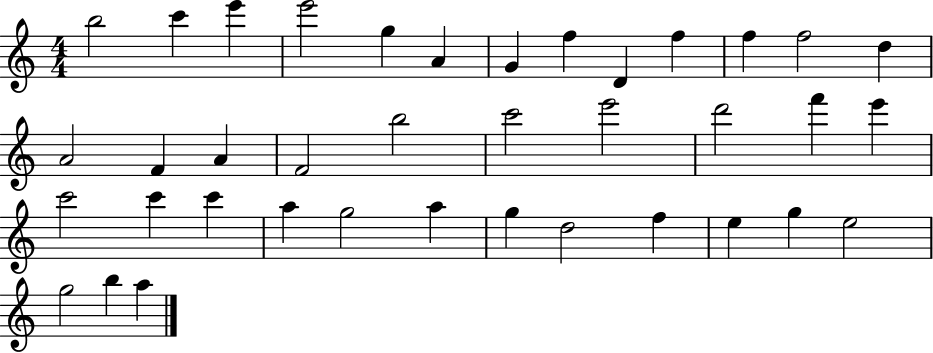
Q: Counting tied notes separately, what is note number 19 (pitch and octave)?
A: C6